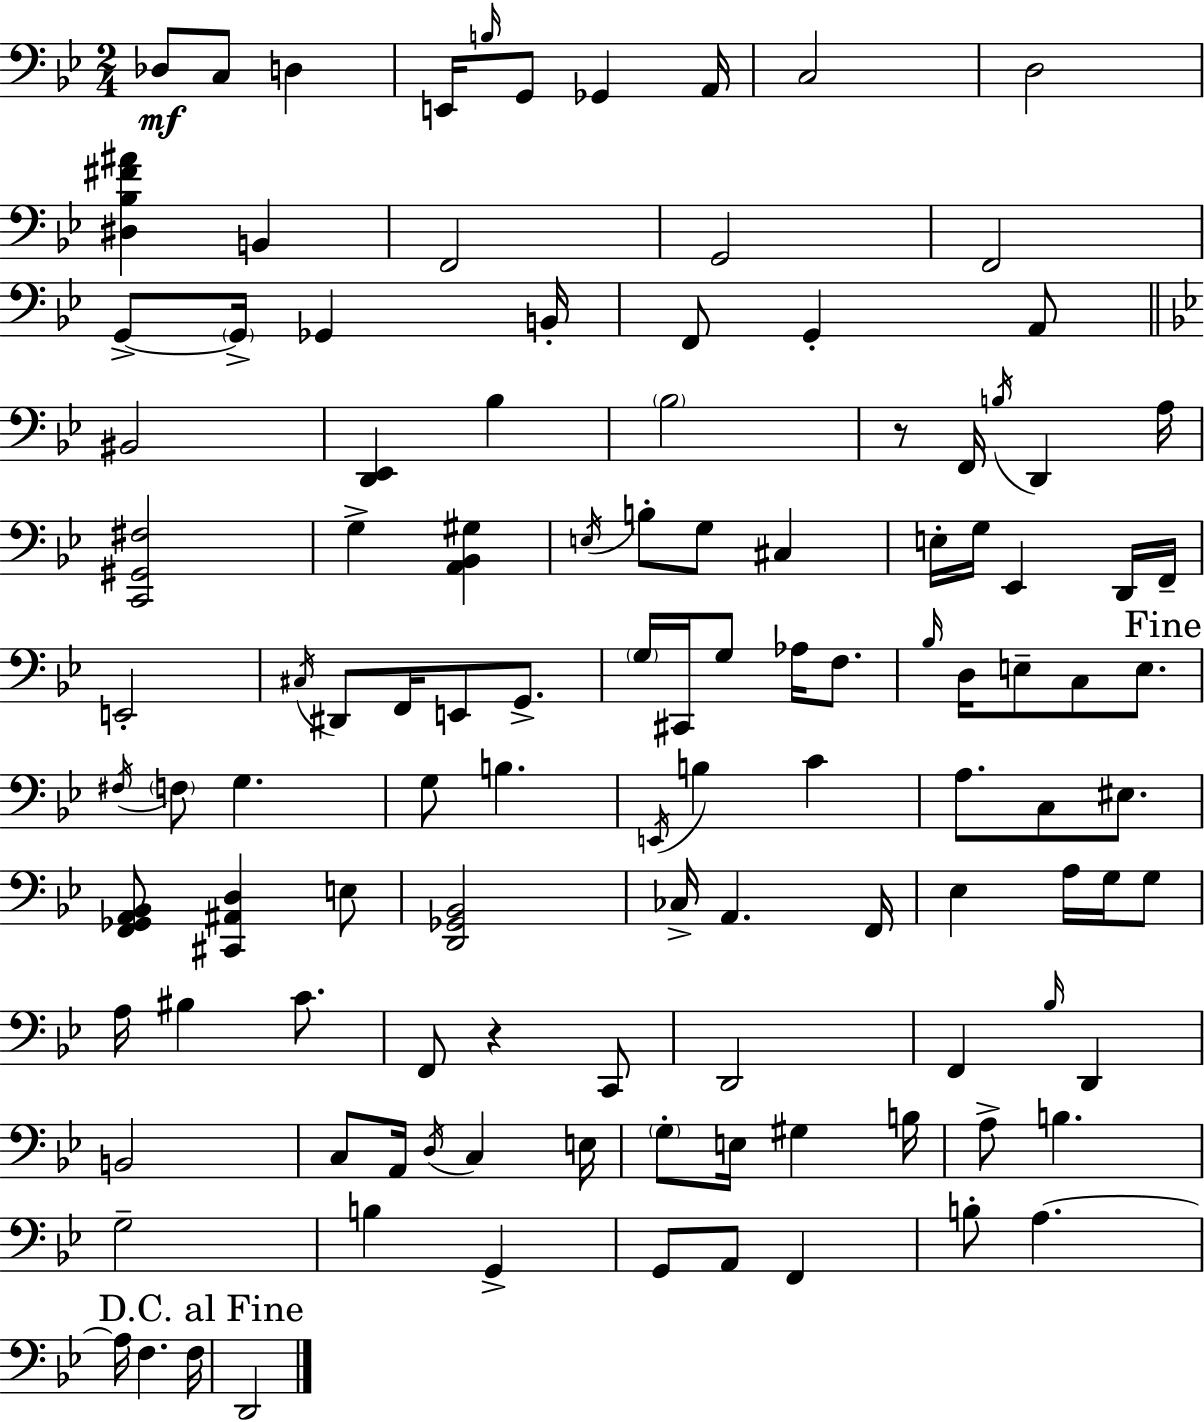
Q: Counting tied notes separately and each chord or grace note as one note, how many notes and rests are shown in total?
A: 115